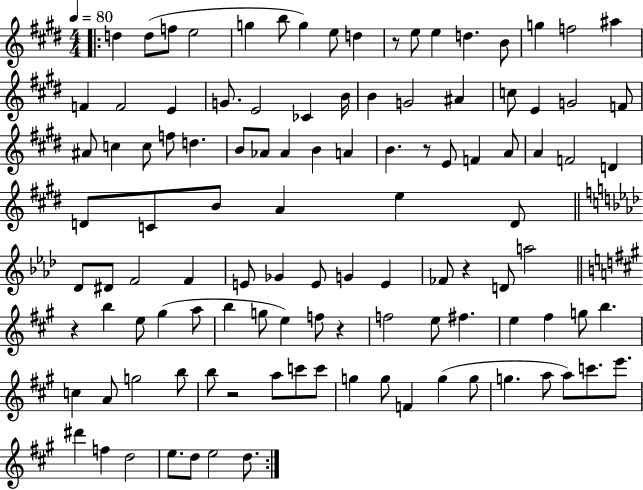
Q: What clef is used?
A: treble